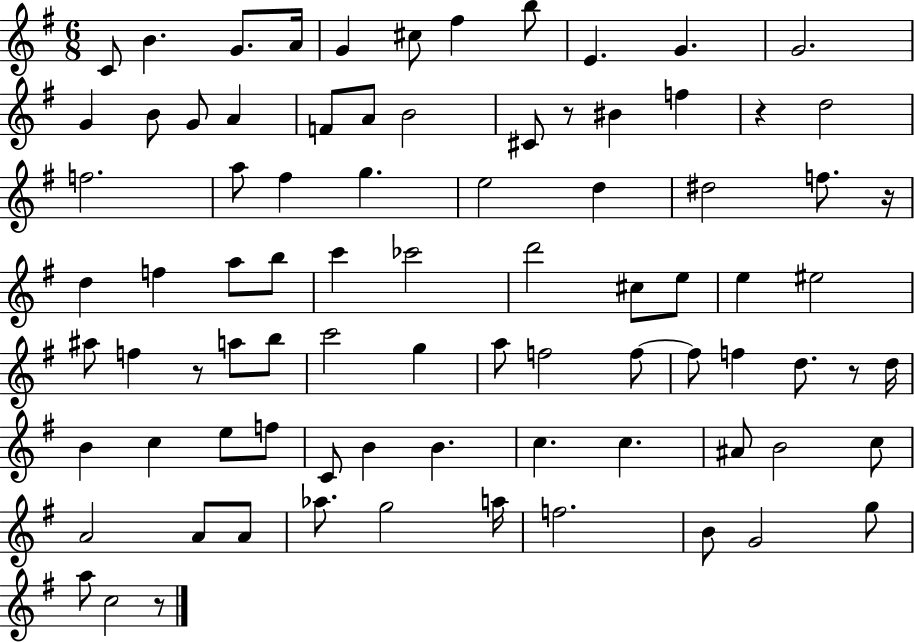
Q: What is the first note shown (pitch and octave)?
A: C4